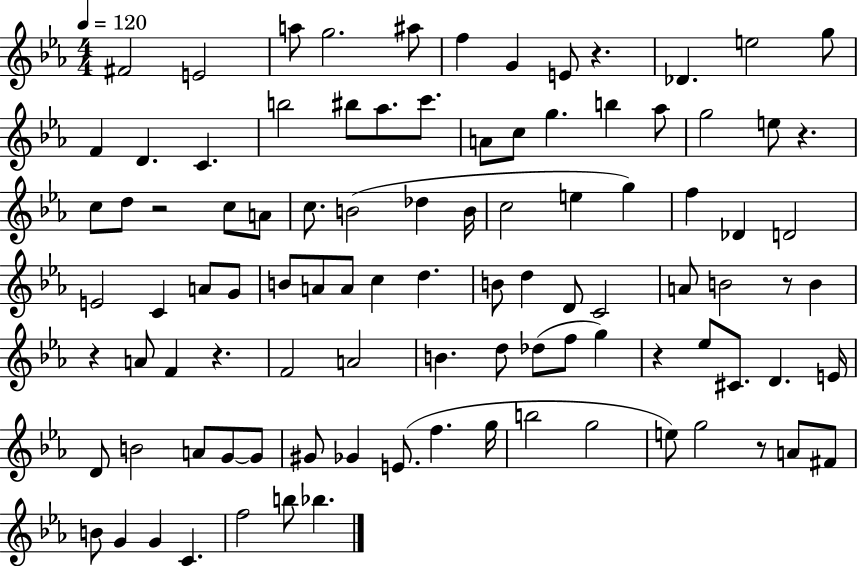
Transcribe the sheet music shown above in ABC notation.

X:1
T:
M:4/4
L:1/8
Q:1/4=120
K:Eb
^F4 =E4 | =a g6 ^a | f2 G2 =E z3 | _D3 =e4 g |
F2 D3 C3 | =b4 ^b a3/2 c'3/2 | =A c g3 =b2 _a | g4 =e z3 |
c d z4 c =A | c3/2 (=B4 _d2 =B/2 | c4 =e2 g2) | f2 _D2 =D4 |
=E4 C2 =A G | =B =A =A c2 d3 | =B d2 D C4 | =A =B4 z =B2 |
z2 =A F2 z3 | F4 =A4 | =B3 d (_d f g2) | z2 e ^C3/2 D3 =E/2 |
D =B4 =A G- G | ^G _G2 (=E3/2 f3 =g/2 | =b4 g4 | =e) g4 z =A ^F |
=B G2 G2 C3 | f4 =b _b3 |]